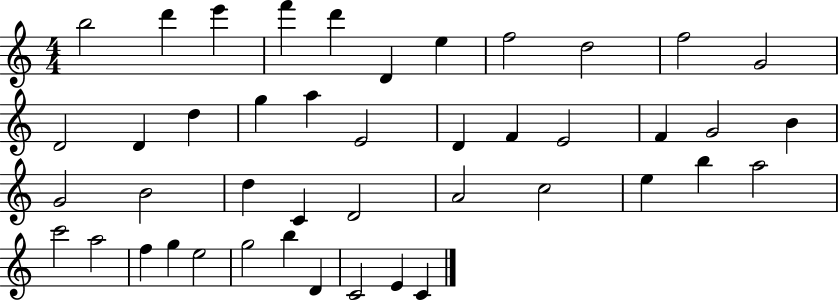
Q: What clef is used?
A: treble